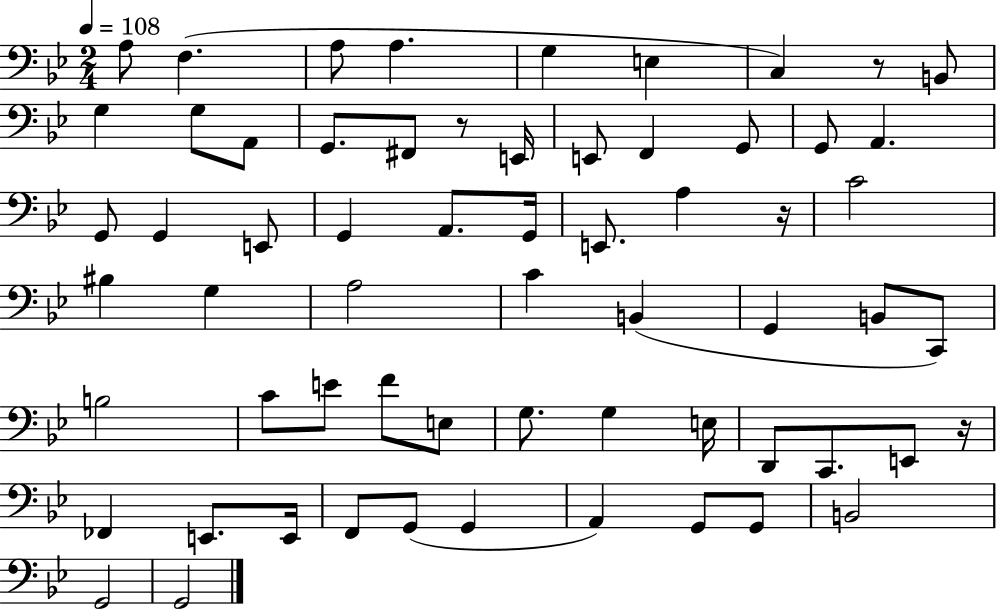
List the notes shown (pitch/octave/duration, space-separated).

A3/e F3/q. A3/e A3/q. G3/q E3/q C3/q R/e B2/e G3/q G3/e A2/e G2/e. F#2/e R/e E2/s E2/e F2/q G2/e G2/e A2/q. G2/e G2/q E2/e G2/q A2/e. G2/s E2/e. A3/q R/s C4/h B#3/q G3/q A3/h C4/q B2/q G2/q B2/e C2/e B3/h C4/e E4/e F4/e E3/e G3/e. G3/q E3/s D2/e C2/e. E2/e R/s Fb2/q E2/e. E2/s F2/e G2/e G2/q A2/q G2/e G2/e B2/h G2/h G2/h